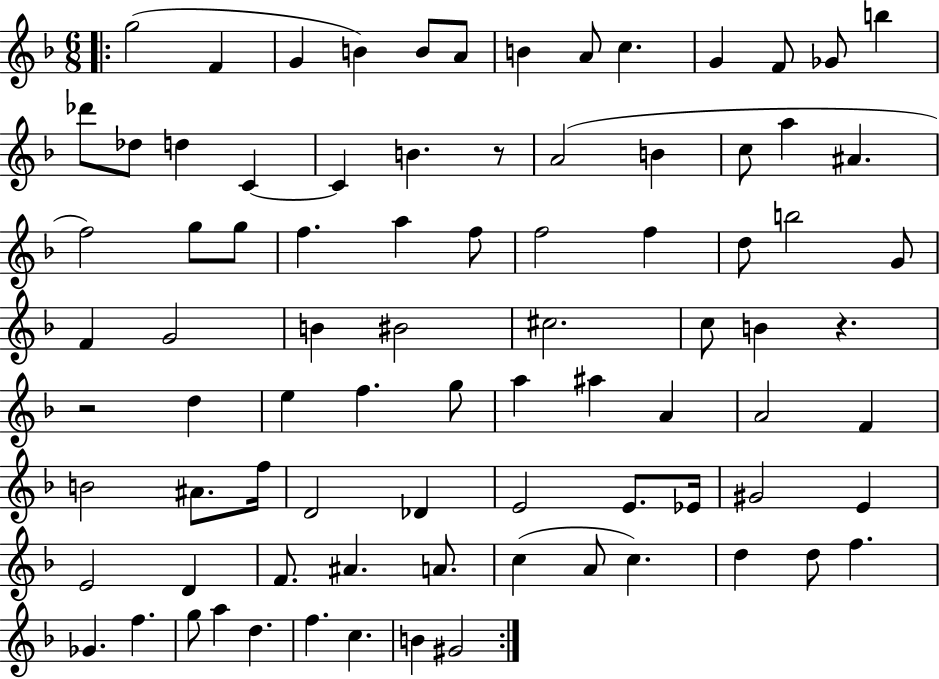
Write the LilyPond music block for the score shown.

{
  \clef treble
  \numericTimeSignature
  \time 6/8
  \key f \major
  \repeat volta 2 { \bar ".|:" g''2( f'4 | g'4 b'4) b'8 a'8 | b'4 a'8 c''4. | g'4 f'8 ges'8 b''4 | \break des'''8 des''8 d''4 c'4~ | c'4 b'4. r8 | a'2( b'4 | c''8 a''4 ais'4. | \break f''2) g''8 g''8 | f''4. a''4 f''8 | f''2 f''4 | d''8 b''2 g'8 | \break f'4 g'2 | b'4 bis'2 | cis''2. | c''8 b'4 r4. | \break r2 d''4 | e''4 f''4. g''8 | a''4 ais''4 a'4 | a'2 f'4 | \break b'2 ais'8. f''16 | d'2 des'4 | e'2 e'8. ees'16 | gis'2 e'4 | \break e'2 d'4 | f'8. ais'4. a'8. | c''4( a'8 c''4.) | d''4 d''8 f''4. | \break ges'4. f''4. | g''8 a''4 d''4. | f''4. c''4. | b'4 gis'2 | \break }
}